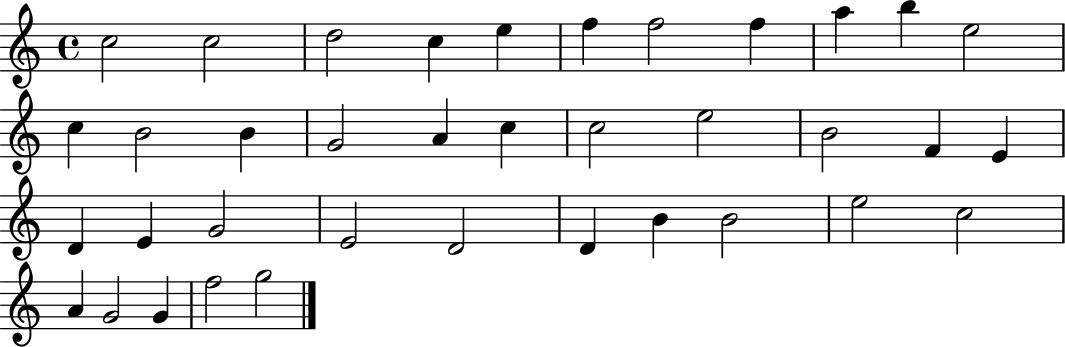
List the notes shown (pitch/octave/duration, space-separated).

C5/h C5/h D5/h C5/q E5/q F5/q F5/h F5/q A5/q B5/q E5/h C5/q B4/h B4/q G4/h A4/q C5/q C5/h E5/h B4/h F4/q E4/q D4/q E4/q G4/h E4/h D4/h D4/q B4/q B4/h E5/h C5/h A4/q G4/h G4/q F5/h G5/h